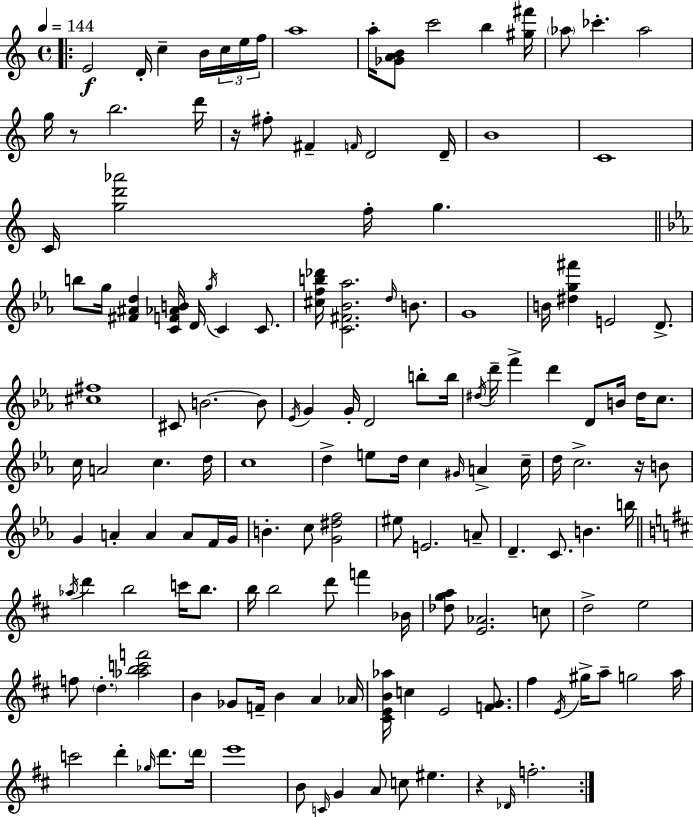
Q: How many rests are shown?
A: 4